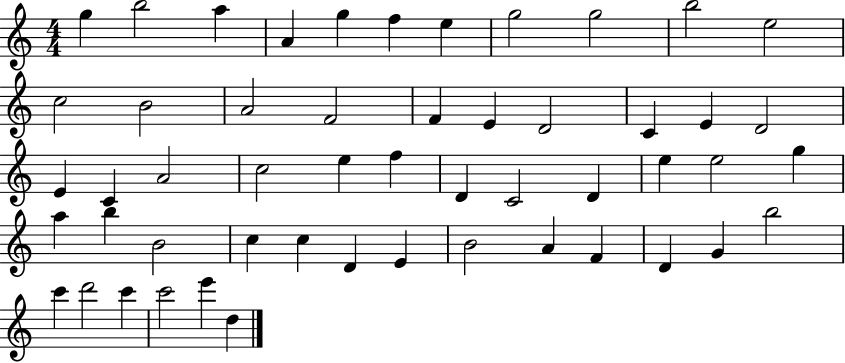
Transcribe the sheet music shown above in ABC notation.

X:1
T:
M:4/4
L:1/8
K:C
g2 b4 a2 | A2 g2 f2 e2 | g4 g4 | b4 e4 |
c4 B4 | A4 F4 | F2 E2 D4 | C2 E2 D4 |
E2 C2 A4 | c4 e2 f2 | D2 C4 D2 | e2 e4 g2 |
a2 b2 B4 | c2 c2 D2 E2 | B4 A2 F2 | D2 G2 b4 |
c'2 d'4 c'2 | c'4 e'2 d2 |]